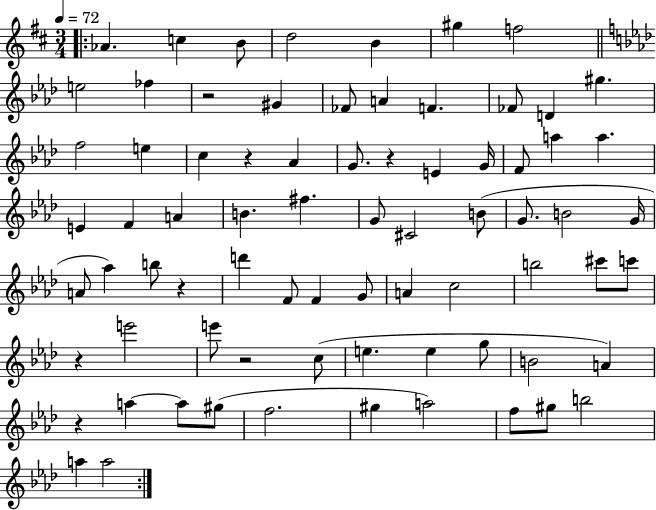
X:1
T:
M:3/4
L:1/8
Q:1/4=72
K:D
|: _A3 =c2 B | d4 B2 | ^g2 =f4 ||
K:Ab
=e4 _f2 | z4 ^G2 | _F =A2 =F3 | _F =D2 ^g3 |
f4 =e2 | c2 z2 A2 | G3/2 z2 =E2 G/2 | F =a2 =a3 |
=E2 F2 =A2 | =B3 ^f3 | G ^C4 (=B | G3/2 =B4 G/2 |
=A _a2) =b z2 | =d'2 F F2 G | =A2 c4 | =b4 ^c' =c' |
z2 =e'4 | =e' z4 (c | =e3 =e2 g | =B4 =A2) |
z2 =a2- =a (^g | f6 | ^g2 =a4) | f ^g =b4 |
=a2 =a4 :|